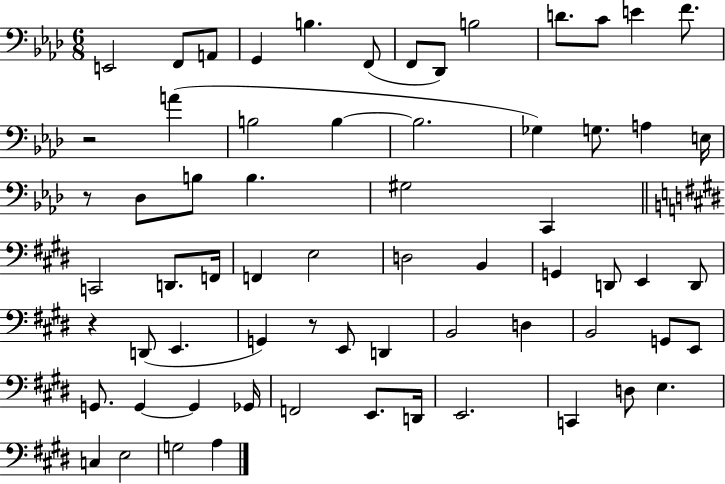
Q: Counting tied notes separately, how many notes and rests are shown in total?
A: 66